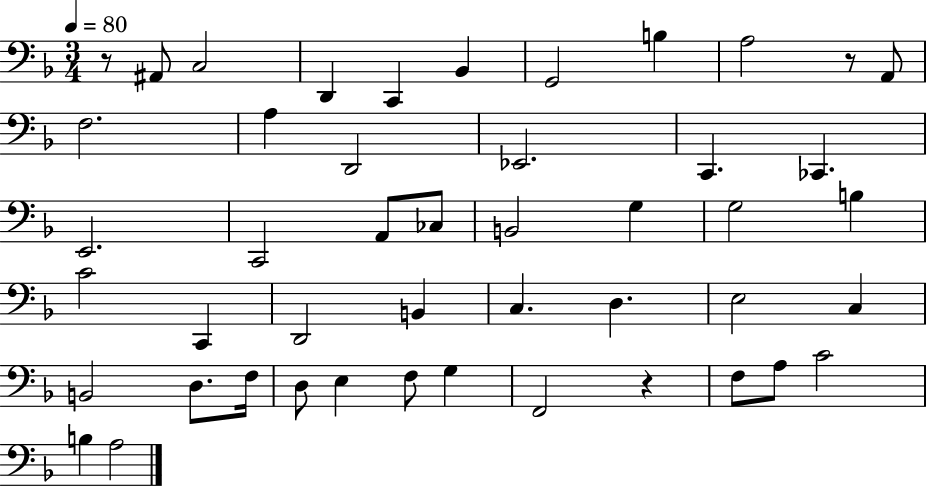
{
  \clef bass
  \numericTimeSignature
  \time 3/4
  \key f \major
  \tempo 4 = 80
  r8 ais,8 c2 | d,4 c,4 bes,4 | g,2 b4 | a2 r8 a,8 | \break f2. | a4 d,2 | ees,2. | c,4. ces,4. | \break e,2. | c,2 a,8 ces8 | b,2 g4 | g2 b4 | \break c'2 c,4 | d,2 b,4 | c4. d4. | e2 c4 | \break b,2 d8. f16 | d8 e4 f8 g4 | f,2 r4 | f8 a8 c'2 | \break b4 a2 | \bar "|."
}